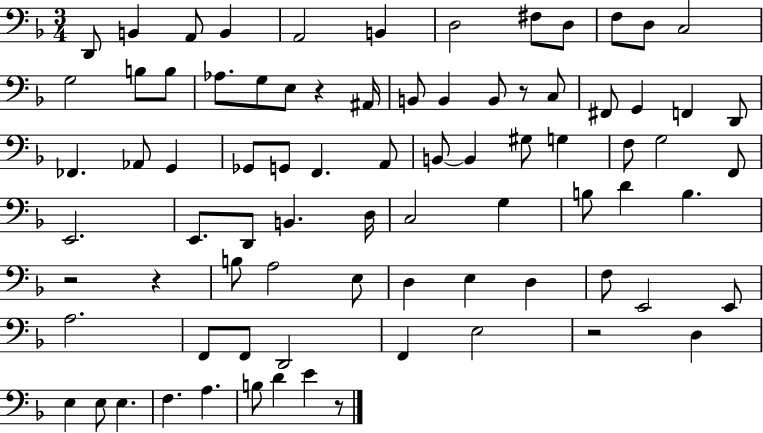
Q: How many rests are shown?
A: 6